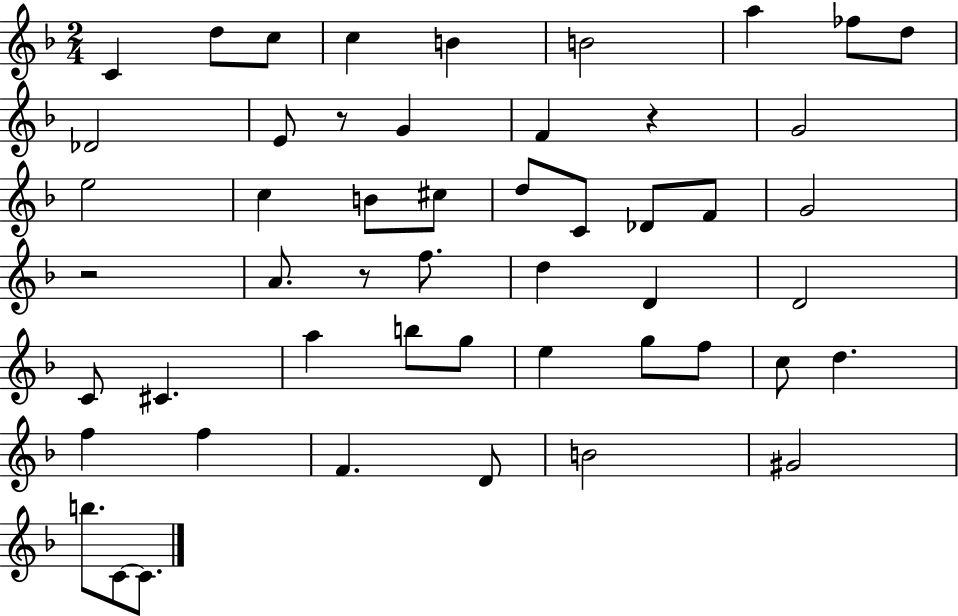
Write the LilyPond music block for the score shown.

{
  \clef treble
  \numericTimeSignature
  \time 2/4
  \key f \major
  c'4 d''8 c''8 | c''4 b'4 | b'2 | a''4 fes''8 d''8 | \break des'2 | e'8 r8 g'4 | f'4 r4 | g'2 | \break e''2 | c''4 b'8 cis''8 | d''8 c'8 des'8 f'8 | g'2 | \break r2 | a'8. r8 f''8. | d''4 d'4 | d'2 | \break c'8 cis'4. | a''4 b''8 g''8 | e''4 g''8 f''8 | c''8 d''4. | \break f''4 f''4 | f'4. d'8 | b'2 | gis'2 | \break b''8. c'8~ c'8. | \bar "|."
}